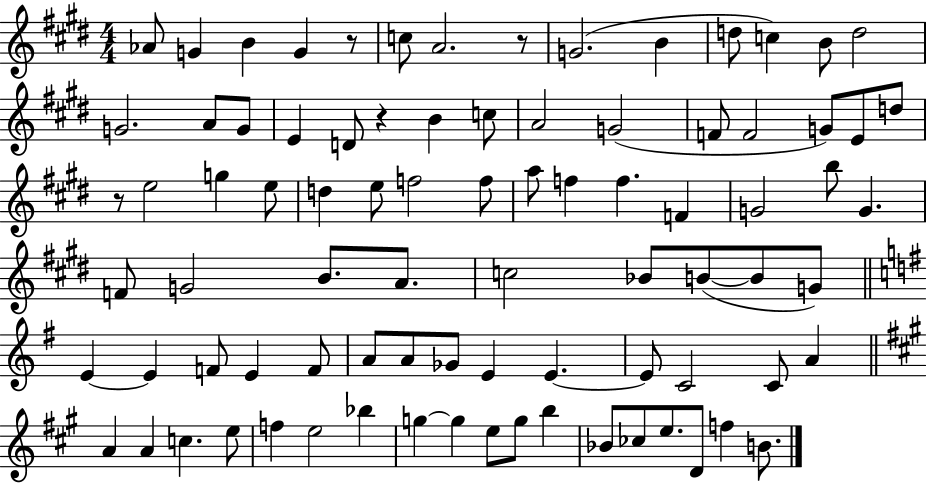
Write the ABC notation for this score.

X:1
T:
M:4/4
L:1/8
K:E
_A =G2 B2 =G2 z | =c A6 z | (=G6 B2 | =d =c2) B =d4 |
=G6 A =G | E2 =D z2 B2 =c | A4 (=G4 | =F =F4 =G) E =d |
z e4 =g2 e | =d2 e =f4 =f | a =f2 =f3 =F2 | =G4 b =G3 |
=F =G4 B3/2 A3/2 | =c4 _B (=B- =B =G) ||
K:G
E2- E2 =F E2 =F | A A _G E2 E3- | E C4 C A2 ||
K:A
A2 A2 =c3 e | =f2 e4 _b2 | =g2- =g2 e =g b2 | _B _c e3/2 D =f2 =B3/2 |]